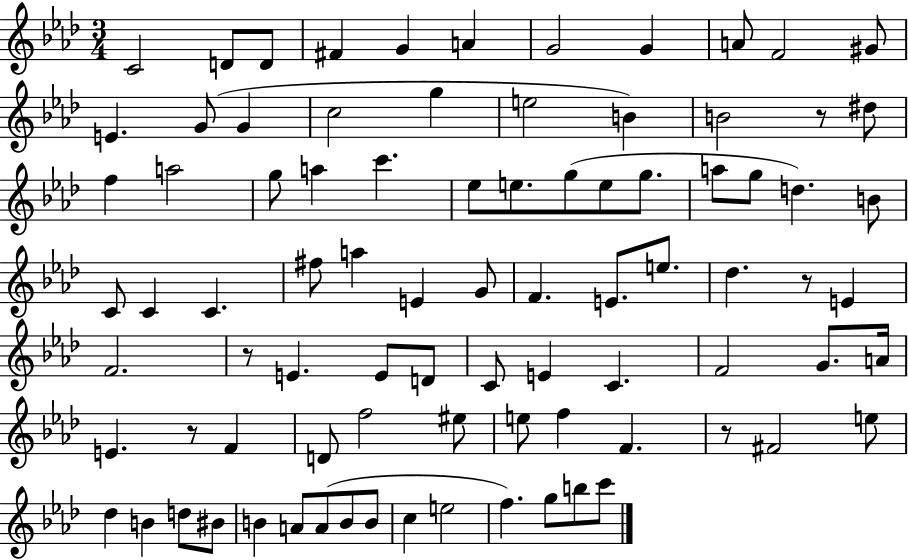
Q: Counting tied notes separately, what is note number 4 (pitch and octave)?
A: F#4